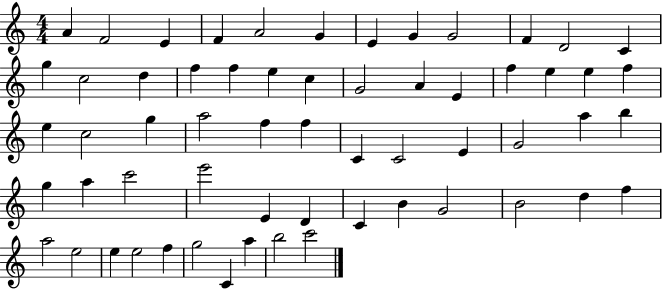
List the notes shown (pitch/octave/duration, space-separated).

A4/q F4/h E4/q F4/q A4/h G4/q E4/q G4/q G4/h F4/q D4/h C4/q G5/q C5/h D5/q F5/q F5/q E5/q C5/q G4/h A4/q E4/q F5/q E5/q E5/q F5/q E5/q C5/h G5/q A5/h F5/q F5/q C4/q C4/h E4/q G4/h A5/q B5/q G5/q A5/q C6/h E6/h E4/q D4/q C4/q B4/q G4/h B4/h D5/q F5/q A5/h E5/h E5/q E5/h F5/q G5/h C4/q A5/q B5/h C6/h